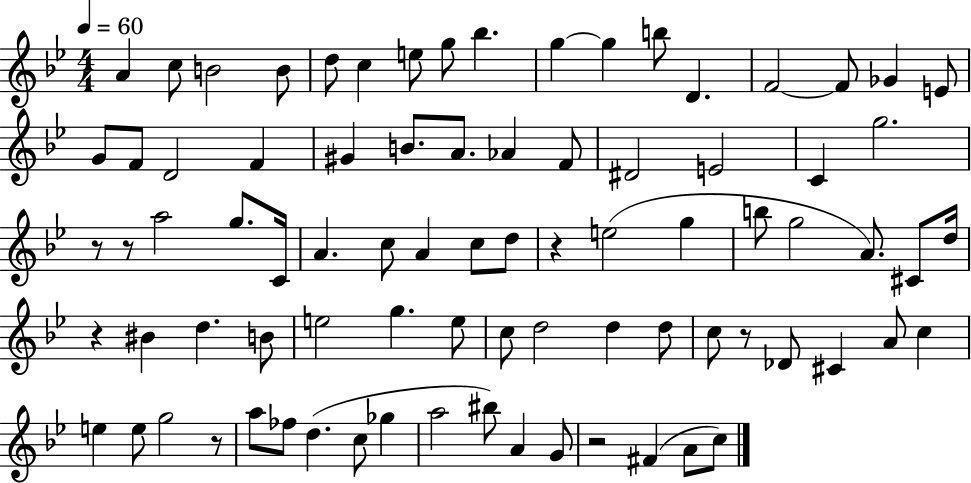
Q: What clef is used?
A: treble